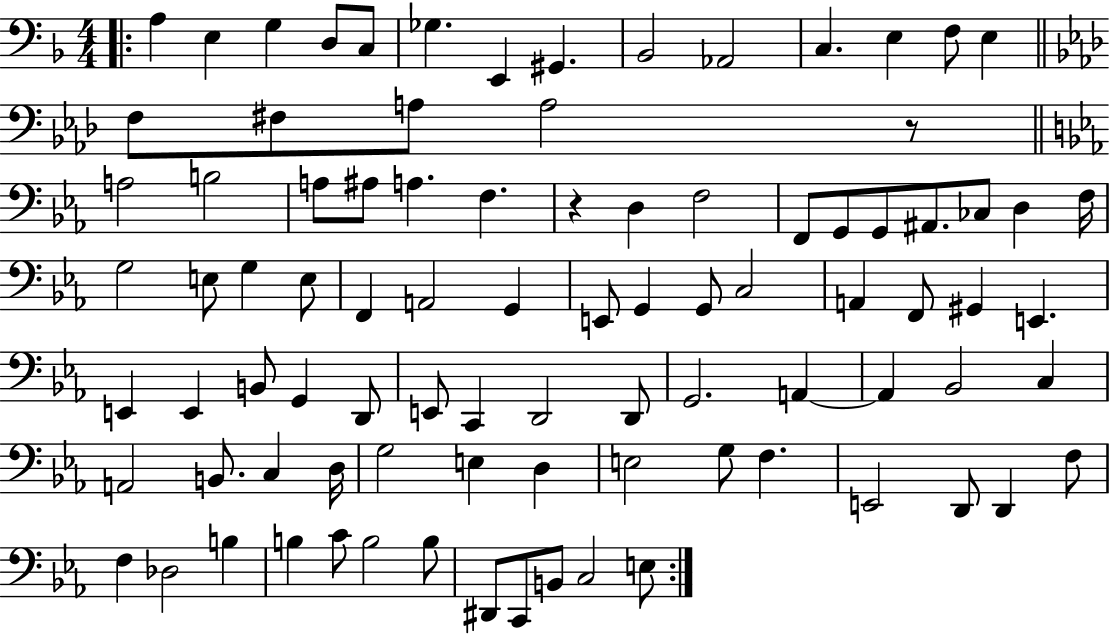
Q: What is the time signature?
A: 4/4